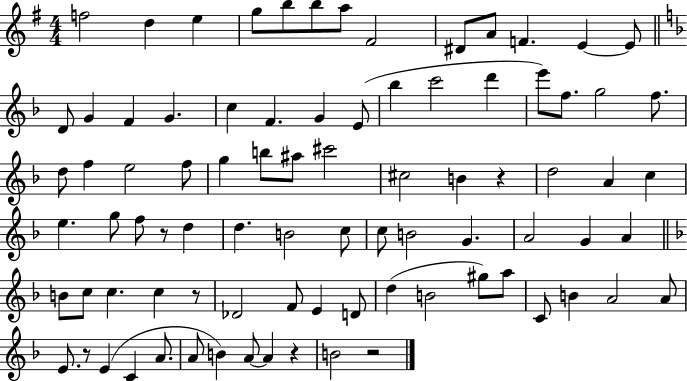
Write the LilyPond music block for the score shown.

{
  \clef treble
  \numericTimeSignature
  \time 4/4
  \key g \major
  f''2 d''4 e''4 | g''8 b''8 b''8 a''8 fis'2 | dis'8 a'8 f'4. e'4~ e'8 | \bar "||" \break \key d \minor d'8 g'4 f'4 g'4. | c''4 f'4. g'4 e'8( | bes''4 c'''2 d'''4 | e'''8) f''8. g''2 f''8. | \break d''8 f''4 e''2 f''8 | g''4 b''8 ais''8 cis'''2 | cis''2 b'4 r4 | d''2 a'4 c''4 | \break e''4. g''8 f''8 r8 d''4 | d''4. b'2 c''8 | c''8 b'2 g'4. | a'2 g'4 a'4 | \break \bar "||" \break \key f \major b'8 c''8 c''4. c''4 r8 | des'2 f'8 e'4 d'8 | d''4( b'2 gis''8) a''8 | c'8 b'4 a'2 a'8 | \break e'8. r8 e'4( c'4 a'8. | a'8 b'4) a'8~ a'4 r4 | b'2 r2 | \bar "|."
}